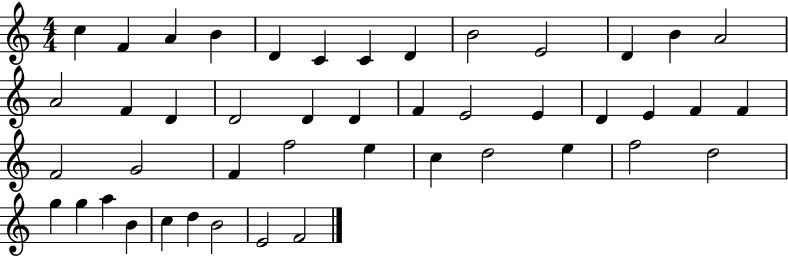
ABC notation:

X:1
T:
M:4/4
L:1/8
K:C
c2 F2 A2 B2 | D2 C2 C2 D2 | B4 E4 | D2 B2 A4 |
A4 F2 D2 | D4 D2 D2 | F2 E4 E2 | D2 E2 F2 F2 |
F4 G4 | F2 f4 e2 | c2 d4 e2 | f4 d4 |
g2 g2 a2 B2 | c2 d2 B4 | E4 F4 |]